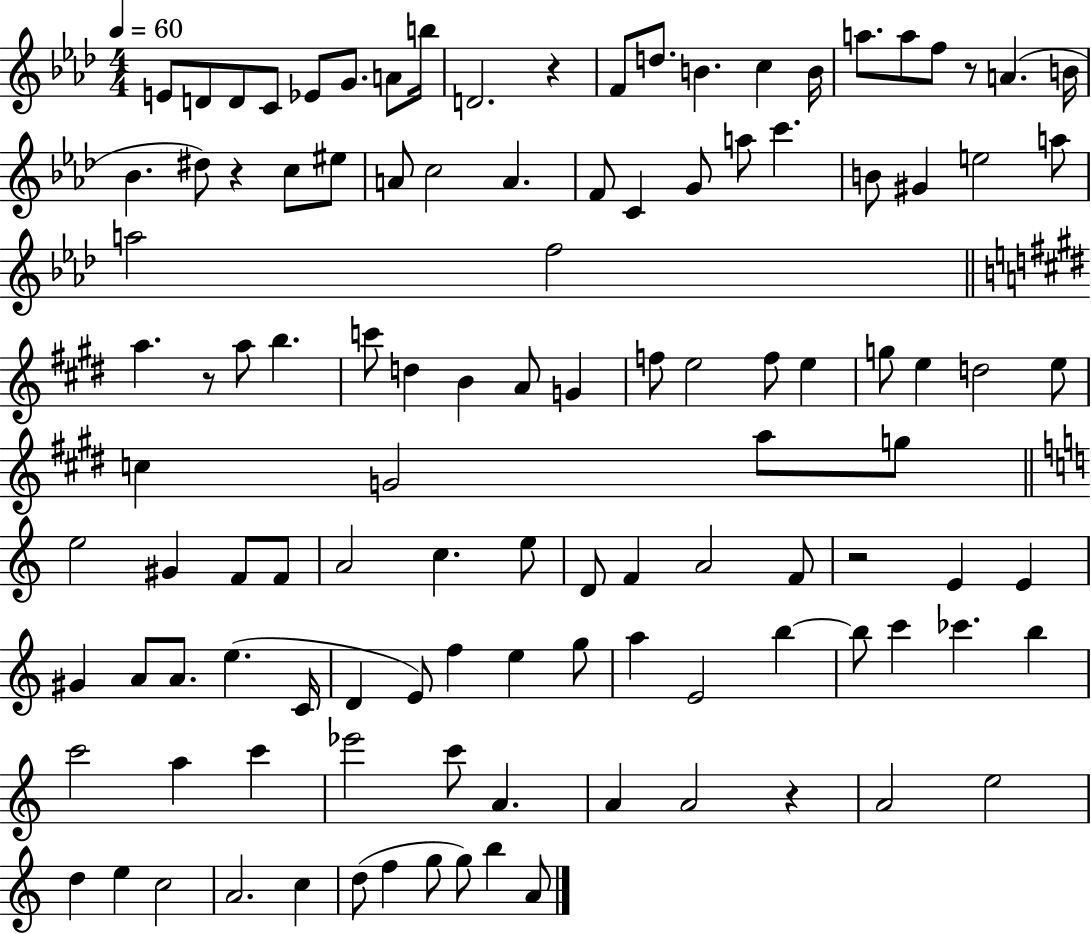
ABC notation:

X:1
T:
M:4/4
L:1/8
Q:1/4=60
K:Ab
=E =D =D C _E G3/2 =A =b/2 | =D6 z2 | F =d3/2 =B3 c2 =B/2 | =a3/2 =a f z (=A3 =B/2 |
B3 ^d) z2 c ^e | =A c4 =A3 | F C2 G =a c'3 | =B ^G2 =e4 =a |
=a4 f4 ||
K:E
a3 z a b3 | =c' =d2 B2 A =G2 | =f e4 =f e2 | =g e2 =d4 e |
=c2 =G4 a =g ||
K:Am
e4 ^G2 F F | A4 c3 e | D F2 A4 F | z4 E2 E2 |
^G2 A A3/2 (e3 C/2 | D2 E) f2 e2 g | a2 E4 b2- | b c'2 _c'3 b2 |
c'4 a2 c'2 | _e'4 c' A3 | A2 A4 z2 | A4 e4 |
d2 e2 c4 | A6 c2 | (d f2 g g) b2 A |]